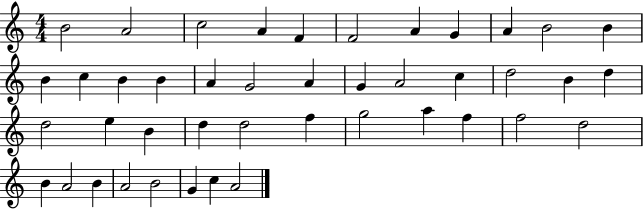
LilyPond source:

{
  \clef treble
  \numericTimeSignature
  \time 4/4
  \key c \major
  b'2 a'2 | c''2 a'4 f'4 | f'2 a'4 g'4 | a'4 b'2 b'4 | \break b'4 c''4 b'4 b'4 | a'4 g'2 a'4 | g'4 a'2 c''4 | d''2 b'4 d''4 | \break d''2 e''4 b'4 | d''4 d''2 f''4 | g''2 a''4 f''4 | f''2 d''2 | \break b'4 a'2 b'4 | a'2 b'2 | g'4 c''4 a'2 | \bar "|."
}